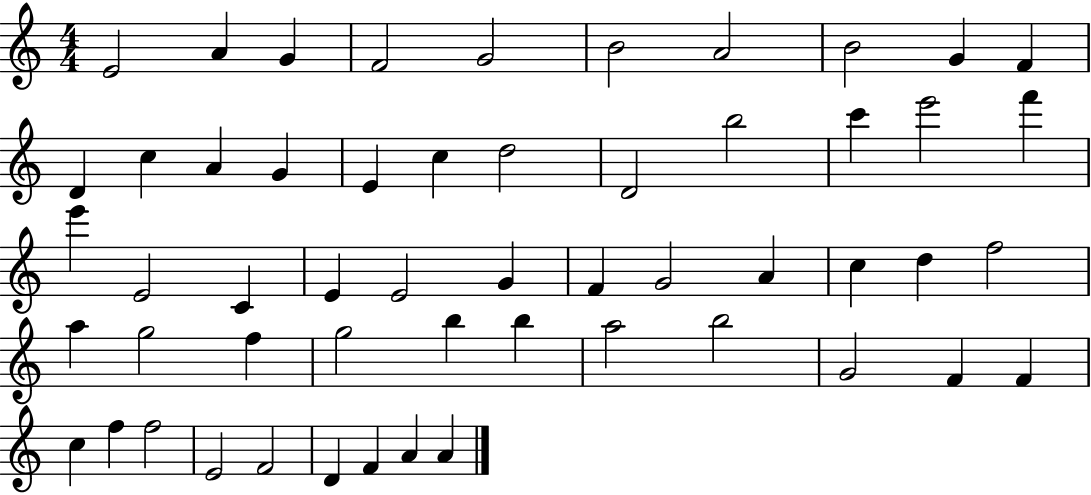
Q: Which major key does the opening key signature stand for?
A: C major